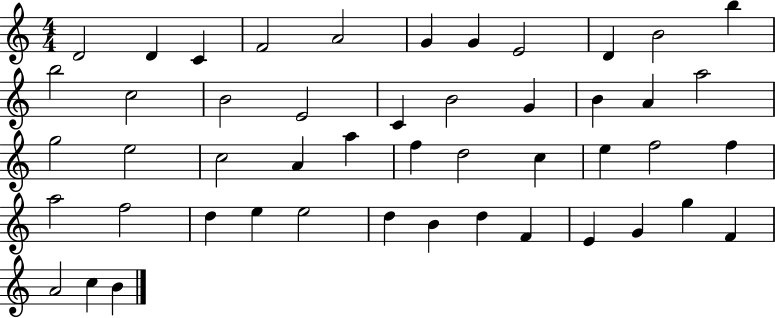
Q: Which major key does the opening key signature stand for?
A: C major